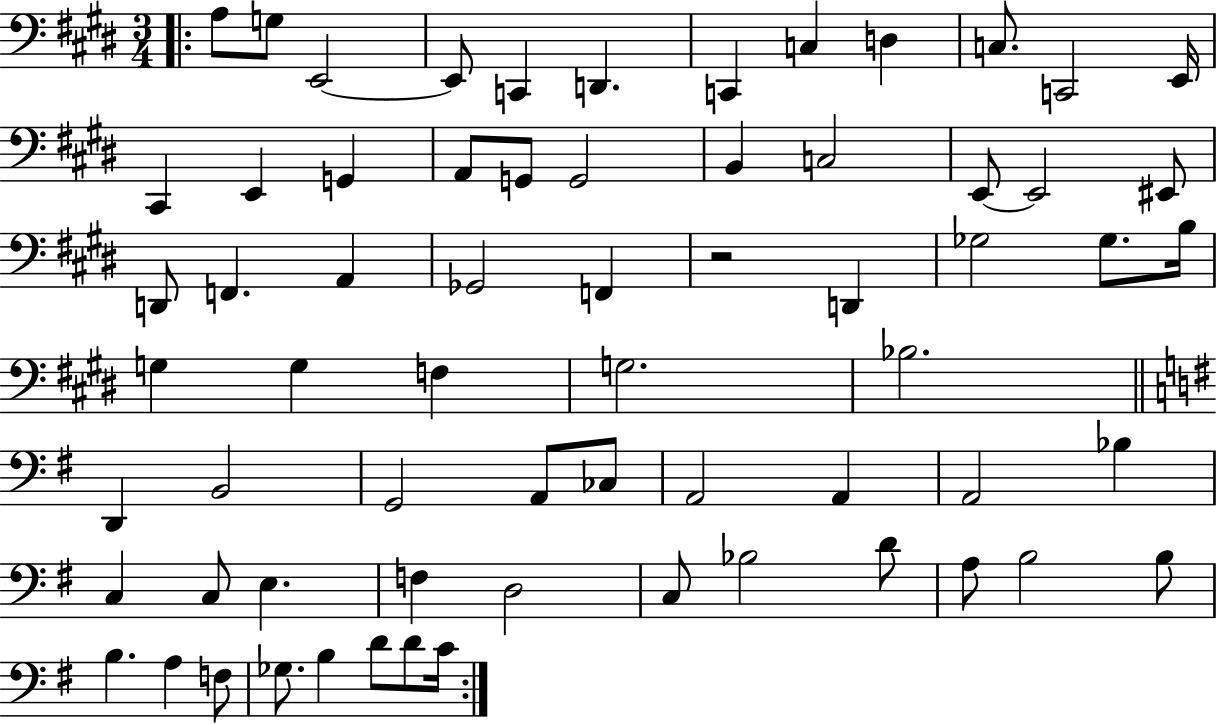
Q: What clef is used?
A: bass